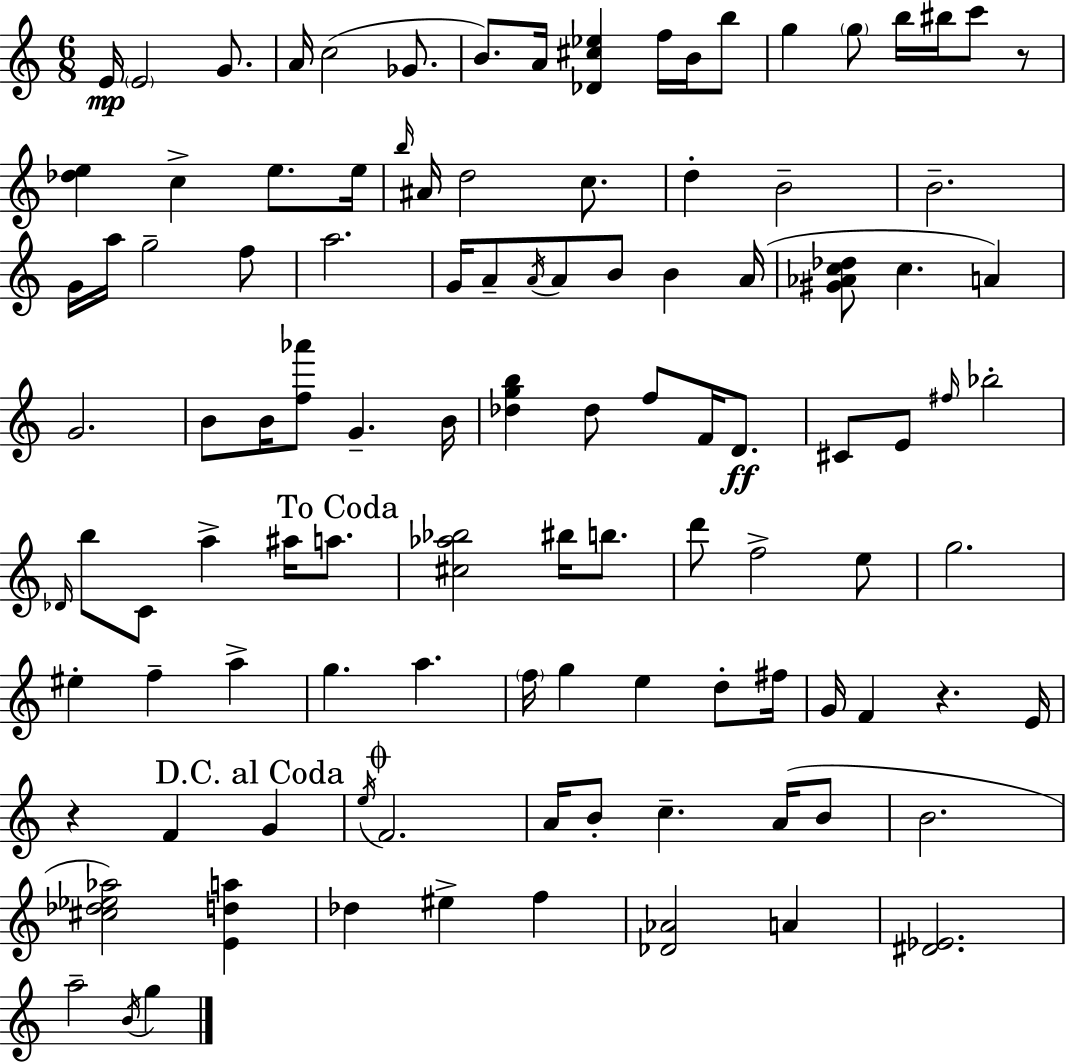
E4/s E4/h G4/e. A4/s C5/h Gb4/e. B4/e. A4/s [Db4,C#5,Eb5]/q F5/s B4/s B5/e G5/q G5/e B5/s B#5/s C6/e R/e [Db5,E5]/q C5/q E5/e. E5/s {B5/s} A#4/s D5/h C5/e. D5/q B4/h B4/h. G4/s A5/s G5/h F5/e A5/h. G4/s A4/e {A4/s} A4/e B4/e B4/q A4/s [G#4,Ab4,C5,Db5]/e C5/q. A4/q G4/h. B4/e B4/s [F5,Ab6]/e G4/q. B4/s [Db5,G5,B5]/q Db5/e F5/e F4/s D4/e. C#4/e E4/e {F#5/s} Bb5/h {Db4/s} B5/e C4/e A5/q A#5/s A5/e. [C#5,Ab5,Bb5]/h B#5/s B5/e. D6/e F5/h E5/e G5/h. E#5/q F5/q A5/q G5/q. A5/q. F5/s G5/q E5/q D5/e F#5/s G4/s F4/q R/q. E4/s R/q F4/q G4/q {E5/s} F4/h. A4/s B4/e C5/q. A4/s B4/e B4/h. [C#5,Db5,Eb5,Ab5]/h [E4,D5,A5]/q Db5/q E#5/q F5/q [Db4,Ab4]/h A4/q [D#4,Eb4]/h. A5/h {B4/s} G5/q